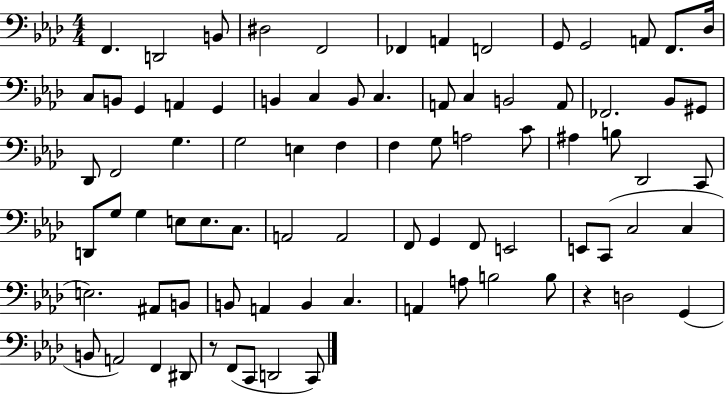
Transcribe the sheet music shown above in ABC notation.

X:1
T:
M:4/4
L:1/8
K:Ab clef=bass
F,,3 =D,,4 =B,, | ^D,4 F,,4 | _F,,2 =A,,2 =F,,4 | G,, G,,4 =A,, F,,3/2 D,/2 |
C, =B,, G,,2 =A,,2 G,,2 | =B,,2 C,2 =B,, C,3 | =A,, C,2 =B,,4 =A,, | _F,,6 B,, ^G,, |
D,, F,,4 G,3 | G,4 =E,2 F,2 | F,2 G, =A,4 C | ^A,2 =B, D,,4 C,, |
=D,, G, G,2 =E, =E,3/2 C,3/2 | =A,,4 =A,,4 | F,, G,,2 F,, =E,,4 | =E,, (C,, C,4 C,2 |
=E,6) ^A,, =B,, | =B,, =A,,2 =B,,2 C,3 | =A,,2 =A, =B,4 =B, | z2 =D,4 (G,,2 |
=B,, =A,,4) F,,2 ^D,, | z (F,, C,, =D,,4 C,,) |]